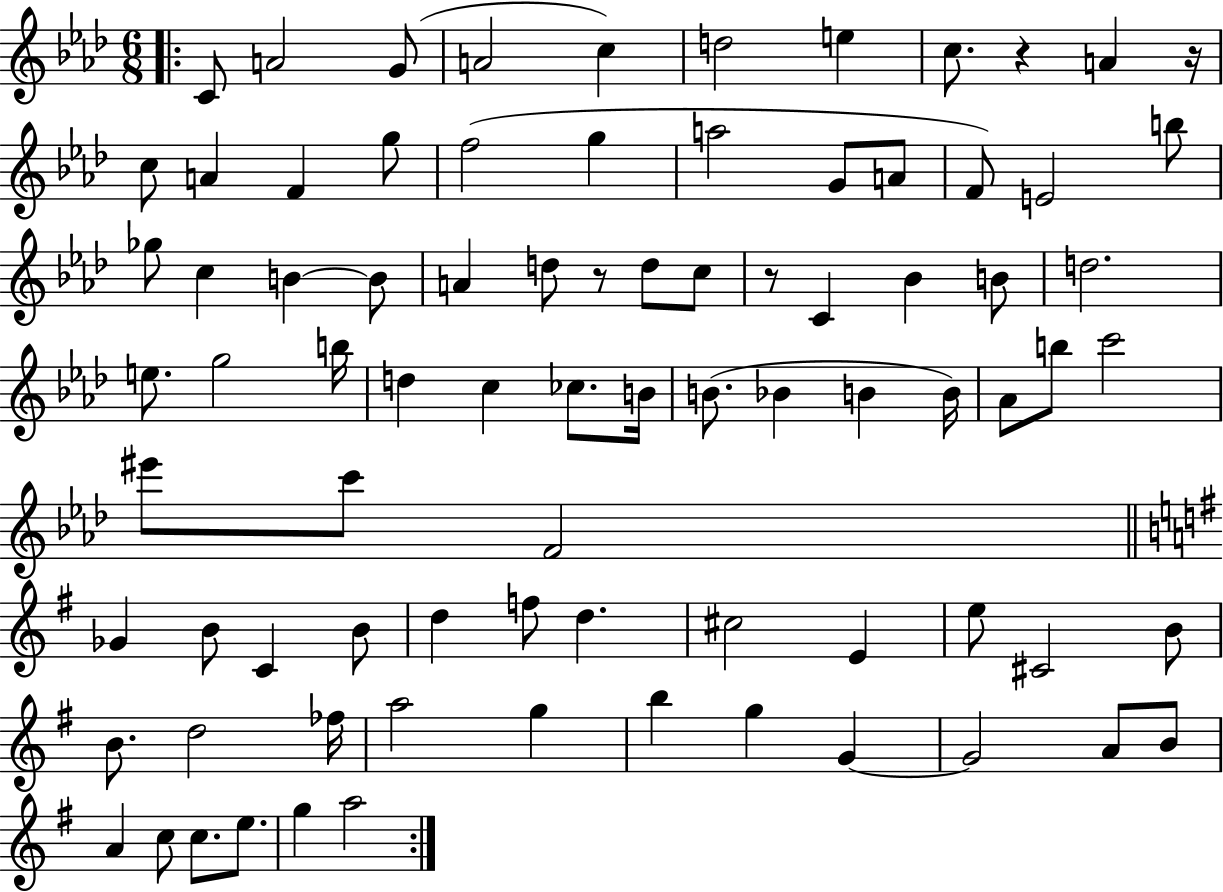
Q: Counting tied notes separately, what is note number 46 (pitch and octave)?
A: B5